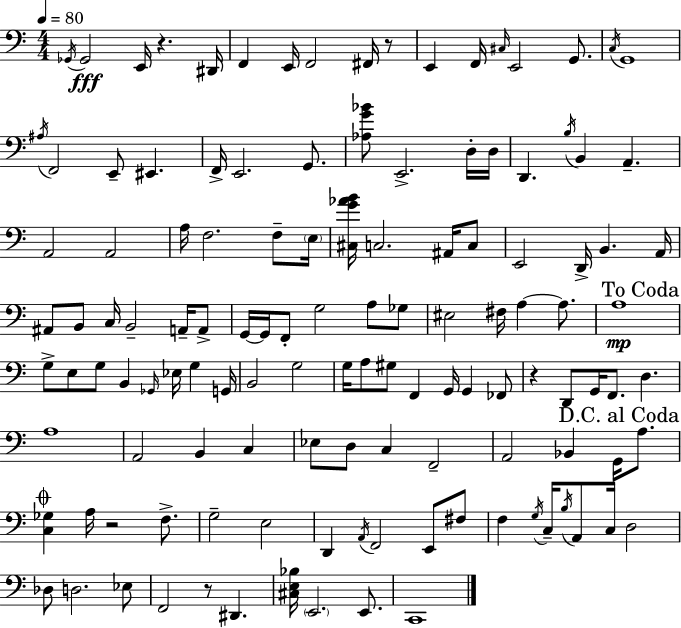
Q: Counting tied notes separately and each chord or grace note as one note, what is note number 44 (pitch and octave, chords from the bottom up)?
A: A2